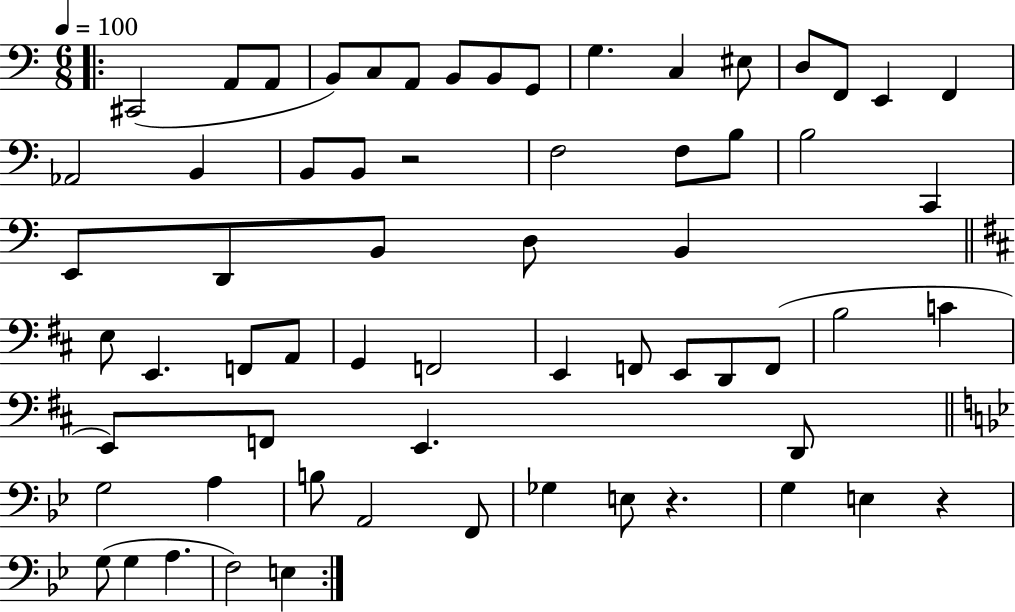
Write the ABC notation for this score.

X:1
T:
M:6/8
L:1/8
Q:1/4=100
K:C clef=bass
|: (^C,,4 A,, A,, | B,,) C, A,, B,, B,, G,, | G,3 C,2 ^E, | D, F,, E,,2 F,,2 |
_A,,4 B,,2 | B,, B,, z4 | F,4 F, B, | B,4 C,,2 |
E,, D,, B,, D, B,,2 ||
K:D clef=bass
E, E,,3 =F,, A,, | G,,2 =F,,4 | E,,2 =F,, E,, D,, (=F,, | B,4 =C2 |
E,,) =F,, E,,3 D,, ||
K:Bb clef=bass
G,4 A,2 | =B, A,,4 F,, | _G,2 =E, z3 | G,2 =E,2 z2 |
(G, G,2 A,3 | F,4) =E,2 :|